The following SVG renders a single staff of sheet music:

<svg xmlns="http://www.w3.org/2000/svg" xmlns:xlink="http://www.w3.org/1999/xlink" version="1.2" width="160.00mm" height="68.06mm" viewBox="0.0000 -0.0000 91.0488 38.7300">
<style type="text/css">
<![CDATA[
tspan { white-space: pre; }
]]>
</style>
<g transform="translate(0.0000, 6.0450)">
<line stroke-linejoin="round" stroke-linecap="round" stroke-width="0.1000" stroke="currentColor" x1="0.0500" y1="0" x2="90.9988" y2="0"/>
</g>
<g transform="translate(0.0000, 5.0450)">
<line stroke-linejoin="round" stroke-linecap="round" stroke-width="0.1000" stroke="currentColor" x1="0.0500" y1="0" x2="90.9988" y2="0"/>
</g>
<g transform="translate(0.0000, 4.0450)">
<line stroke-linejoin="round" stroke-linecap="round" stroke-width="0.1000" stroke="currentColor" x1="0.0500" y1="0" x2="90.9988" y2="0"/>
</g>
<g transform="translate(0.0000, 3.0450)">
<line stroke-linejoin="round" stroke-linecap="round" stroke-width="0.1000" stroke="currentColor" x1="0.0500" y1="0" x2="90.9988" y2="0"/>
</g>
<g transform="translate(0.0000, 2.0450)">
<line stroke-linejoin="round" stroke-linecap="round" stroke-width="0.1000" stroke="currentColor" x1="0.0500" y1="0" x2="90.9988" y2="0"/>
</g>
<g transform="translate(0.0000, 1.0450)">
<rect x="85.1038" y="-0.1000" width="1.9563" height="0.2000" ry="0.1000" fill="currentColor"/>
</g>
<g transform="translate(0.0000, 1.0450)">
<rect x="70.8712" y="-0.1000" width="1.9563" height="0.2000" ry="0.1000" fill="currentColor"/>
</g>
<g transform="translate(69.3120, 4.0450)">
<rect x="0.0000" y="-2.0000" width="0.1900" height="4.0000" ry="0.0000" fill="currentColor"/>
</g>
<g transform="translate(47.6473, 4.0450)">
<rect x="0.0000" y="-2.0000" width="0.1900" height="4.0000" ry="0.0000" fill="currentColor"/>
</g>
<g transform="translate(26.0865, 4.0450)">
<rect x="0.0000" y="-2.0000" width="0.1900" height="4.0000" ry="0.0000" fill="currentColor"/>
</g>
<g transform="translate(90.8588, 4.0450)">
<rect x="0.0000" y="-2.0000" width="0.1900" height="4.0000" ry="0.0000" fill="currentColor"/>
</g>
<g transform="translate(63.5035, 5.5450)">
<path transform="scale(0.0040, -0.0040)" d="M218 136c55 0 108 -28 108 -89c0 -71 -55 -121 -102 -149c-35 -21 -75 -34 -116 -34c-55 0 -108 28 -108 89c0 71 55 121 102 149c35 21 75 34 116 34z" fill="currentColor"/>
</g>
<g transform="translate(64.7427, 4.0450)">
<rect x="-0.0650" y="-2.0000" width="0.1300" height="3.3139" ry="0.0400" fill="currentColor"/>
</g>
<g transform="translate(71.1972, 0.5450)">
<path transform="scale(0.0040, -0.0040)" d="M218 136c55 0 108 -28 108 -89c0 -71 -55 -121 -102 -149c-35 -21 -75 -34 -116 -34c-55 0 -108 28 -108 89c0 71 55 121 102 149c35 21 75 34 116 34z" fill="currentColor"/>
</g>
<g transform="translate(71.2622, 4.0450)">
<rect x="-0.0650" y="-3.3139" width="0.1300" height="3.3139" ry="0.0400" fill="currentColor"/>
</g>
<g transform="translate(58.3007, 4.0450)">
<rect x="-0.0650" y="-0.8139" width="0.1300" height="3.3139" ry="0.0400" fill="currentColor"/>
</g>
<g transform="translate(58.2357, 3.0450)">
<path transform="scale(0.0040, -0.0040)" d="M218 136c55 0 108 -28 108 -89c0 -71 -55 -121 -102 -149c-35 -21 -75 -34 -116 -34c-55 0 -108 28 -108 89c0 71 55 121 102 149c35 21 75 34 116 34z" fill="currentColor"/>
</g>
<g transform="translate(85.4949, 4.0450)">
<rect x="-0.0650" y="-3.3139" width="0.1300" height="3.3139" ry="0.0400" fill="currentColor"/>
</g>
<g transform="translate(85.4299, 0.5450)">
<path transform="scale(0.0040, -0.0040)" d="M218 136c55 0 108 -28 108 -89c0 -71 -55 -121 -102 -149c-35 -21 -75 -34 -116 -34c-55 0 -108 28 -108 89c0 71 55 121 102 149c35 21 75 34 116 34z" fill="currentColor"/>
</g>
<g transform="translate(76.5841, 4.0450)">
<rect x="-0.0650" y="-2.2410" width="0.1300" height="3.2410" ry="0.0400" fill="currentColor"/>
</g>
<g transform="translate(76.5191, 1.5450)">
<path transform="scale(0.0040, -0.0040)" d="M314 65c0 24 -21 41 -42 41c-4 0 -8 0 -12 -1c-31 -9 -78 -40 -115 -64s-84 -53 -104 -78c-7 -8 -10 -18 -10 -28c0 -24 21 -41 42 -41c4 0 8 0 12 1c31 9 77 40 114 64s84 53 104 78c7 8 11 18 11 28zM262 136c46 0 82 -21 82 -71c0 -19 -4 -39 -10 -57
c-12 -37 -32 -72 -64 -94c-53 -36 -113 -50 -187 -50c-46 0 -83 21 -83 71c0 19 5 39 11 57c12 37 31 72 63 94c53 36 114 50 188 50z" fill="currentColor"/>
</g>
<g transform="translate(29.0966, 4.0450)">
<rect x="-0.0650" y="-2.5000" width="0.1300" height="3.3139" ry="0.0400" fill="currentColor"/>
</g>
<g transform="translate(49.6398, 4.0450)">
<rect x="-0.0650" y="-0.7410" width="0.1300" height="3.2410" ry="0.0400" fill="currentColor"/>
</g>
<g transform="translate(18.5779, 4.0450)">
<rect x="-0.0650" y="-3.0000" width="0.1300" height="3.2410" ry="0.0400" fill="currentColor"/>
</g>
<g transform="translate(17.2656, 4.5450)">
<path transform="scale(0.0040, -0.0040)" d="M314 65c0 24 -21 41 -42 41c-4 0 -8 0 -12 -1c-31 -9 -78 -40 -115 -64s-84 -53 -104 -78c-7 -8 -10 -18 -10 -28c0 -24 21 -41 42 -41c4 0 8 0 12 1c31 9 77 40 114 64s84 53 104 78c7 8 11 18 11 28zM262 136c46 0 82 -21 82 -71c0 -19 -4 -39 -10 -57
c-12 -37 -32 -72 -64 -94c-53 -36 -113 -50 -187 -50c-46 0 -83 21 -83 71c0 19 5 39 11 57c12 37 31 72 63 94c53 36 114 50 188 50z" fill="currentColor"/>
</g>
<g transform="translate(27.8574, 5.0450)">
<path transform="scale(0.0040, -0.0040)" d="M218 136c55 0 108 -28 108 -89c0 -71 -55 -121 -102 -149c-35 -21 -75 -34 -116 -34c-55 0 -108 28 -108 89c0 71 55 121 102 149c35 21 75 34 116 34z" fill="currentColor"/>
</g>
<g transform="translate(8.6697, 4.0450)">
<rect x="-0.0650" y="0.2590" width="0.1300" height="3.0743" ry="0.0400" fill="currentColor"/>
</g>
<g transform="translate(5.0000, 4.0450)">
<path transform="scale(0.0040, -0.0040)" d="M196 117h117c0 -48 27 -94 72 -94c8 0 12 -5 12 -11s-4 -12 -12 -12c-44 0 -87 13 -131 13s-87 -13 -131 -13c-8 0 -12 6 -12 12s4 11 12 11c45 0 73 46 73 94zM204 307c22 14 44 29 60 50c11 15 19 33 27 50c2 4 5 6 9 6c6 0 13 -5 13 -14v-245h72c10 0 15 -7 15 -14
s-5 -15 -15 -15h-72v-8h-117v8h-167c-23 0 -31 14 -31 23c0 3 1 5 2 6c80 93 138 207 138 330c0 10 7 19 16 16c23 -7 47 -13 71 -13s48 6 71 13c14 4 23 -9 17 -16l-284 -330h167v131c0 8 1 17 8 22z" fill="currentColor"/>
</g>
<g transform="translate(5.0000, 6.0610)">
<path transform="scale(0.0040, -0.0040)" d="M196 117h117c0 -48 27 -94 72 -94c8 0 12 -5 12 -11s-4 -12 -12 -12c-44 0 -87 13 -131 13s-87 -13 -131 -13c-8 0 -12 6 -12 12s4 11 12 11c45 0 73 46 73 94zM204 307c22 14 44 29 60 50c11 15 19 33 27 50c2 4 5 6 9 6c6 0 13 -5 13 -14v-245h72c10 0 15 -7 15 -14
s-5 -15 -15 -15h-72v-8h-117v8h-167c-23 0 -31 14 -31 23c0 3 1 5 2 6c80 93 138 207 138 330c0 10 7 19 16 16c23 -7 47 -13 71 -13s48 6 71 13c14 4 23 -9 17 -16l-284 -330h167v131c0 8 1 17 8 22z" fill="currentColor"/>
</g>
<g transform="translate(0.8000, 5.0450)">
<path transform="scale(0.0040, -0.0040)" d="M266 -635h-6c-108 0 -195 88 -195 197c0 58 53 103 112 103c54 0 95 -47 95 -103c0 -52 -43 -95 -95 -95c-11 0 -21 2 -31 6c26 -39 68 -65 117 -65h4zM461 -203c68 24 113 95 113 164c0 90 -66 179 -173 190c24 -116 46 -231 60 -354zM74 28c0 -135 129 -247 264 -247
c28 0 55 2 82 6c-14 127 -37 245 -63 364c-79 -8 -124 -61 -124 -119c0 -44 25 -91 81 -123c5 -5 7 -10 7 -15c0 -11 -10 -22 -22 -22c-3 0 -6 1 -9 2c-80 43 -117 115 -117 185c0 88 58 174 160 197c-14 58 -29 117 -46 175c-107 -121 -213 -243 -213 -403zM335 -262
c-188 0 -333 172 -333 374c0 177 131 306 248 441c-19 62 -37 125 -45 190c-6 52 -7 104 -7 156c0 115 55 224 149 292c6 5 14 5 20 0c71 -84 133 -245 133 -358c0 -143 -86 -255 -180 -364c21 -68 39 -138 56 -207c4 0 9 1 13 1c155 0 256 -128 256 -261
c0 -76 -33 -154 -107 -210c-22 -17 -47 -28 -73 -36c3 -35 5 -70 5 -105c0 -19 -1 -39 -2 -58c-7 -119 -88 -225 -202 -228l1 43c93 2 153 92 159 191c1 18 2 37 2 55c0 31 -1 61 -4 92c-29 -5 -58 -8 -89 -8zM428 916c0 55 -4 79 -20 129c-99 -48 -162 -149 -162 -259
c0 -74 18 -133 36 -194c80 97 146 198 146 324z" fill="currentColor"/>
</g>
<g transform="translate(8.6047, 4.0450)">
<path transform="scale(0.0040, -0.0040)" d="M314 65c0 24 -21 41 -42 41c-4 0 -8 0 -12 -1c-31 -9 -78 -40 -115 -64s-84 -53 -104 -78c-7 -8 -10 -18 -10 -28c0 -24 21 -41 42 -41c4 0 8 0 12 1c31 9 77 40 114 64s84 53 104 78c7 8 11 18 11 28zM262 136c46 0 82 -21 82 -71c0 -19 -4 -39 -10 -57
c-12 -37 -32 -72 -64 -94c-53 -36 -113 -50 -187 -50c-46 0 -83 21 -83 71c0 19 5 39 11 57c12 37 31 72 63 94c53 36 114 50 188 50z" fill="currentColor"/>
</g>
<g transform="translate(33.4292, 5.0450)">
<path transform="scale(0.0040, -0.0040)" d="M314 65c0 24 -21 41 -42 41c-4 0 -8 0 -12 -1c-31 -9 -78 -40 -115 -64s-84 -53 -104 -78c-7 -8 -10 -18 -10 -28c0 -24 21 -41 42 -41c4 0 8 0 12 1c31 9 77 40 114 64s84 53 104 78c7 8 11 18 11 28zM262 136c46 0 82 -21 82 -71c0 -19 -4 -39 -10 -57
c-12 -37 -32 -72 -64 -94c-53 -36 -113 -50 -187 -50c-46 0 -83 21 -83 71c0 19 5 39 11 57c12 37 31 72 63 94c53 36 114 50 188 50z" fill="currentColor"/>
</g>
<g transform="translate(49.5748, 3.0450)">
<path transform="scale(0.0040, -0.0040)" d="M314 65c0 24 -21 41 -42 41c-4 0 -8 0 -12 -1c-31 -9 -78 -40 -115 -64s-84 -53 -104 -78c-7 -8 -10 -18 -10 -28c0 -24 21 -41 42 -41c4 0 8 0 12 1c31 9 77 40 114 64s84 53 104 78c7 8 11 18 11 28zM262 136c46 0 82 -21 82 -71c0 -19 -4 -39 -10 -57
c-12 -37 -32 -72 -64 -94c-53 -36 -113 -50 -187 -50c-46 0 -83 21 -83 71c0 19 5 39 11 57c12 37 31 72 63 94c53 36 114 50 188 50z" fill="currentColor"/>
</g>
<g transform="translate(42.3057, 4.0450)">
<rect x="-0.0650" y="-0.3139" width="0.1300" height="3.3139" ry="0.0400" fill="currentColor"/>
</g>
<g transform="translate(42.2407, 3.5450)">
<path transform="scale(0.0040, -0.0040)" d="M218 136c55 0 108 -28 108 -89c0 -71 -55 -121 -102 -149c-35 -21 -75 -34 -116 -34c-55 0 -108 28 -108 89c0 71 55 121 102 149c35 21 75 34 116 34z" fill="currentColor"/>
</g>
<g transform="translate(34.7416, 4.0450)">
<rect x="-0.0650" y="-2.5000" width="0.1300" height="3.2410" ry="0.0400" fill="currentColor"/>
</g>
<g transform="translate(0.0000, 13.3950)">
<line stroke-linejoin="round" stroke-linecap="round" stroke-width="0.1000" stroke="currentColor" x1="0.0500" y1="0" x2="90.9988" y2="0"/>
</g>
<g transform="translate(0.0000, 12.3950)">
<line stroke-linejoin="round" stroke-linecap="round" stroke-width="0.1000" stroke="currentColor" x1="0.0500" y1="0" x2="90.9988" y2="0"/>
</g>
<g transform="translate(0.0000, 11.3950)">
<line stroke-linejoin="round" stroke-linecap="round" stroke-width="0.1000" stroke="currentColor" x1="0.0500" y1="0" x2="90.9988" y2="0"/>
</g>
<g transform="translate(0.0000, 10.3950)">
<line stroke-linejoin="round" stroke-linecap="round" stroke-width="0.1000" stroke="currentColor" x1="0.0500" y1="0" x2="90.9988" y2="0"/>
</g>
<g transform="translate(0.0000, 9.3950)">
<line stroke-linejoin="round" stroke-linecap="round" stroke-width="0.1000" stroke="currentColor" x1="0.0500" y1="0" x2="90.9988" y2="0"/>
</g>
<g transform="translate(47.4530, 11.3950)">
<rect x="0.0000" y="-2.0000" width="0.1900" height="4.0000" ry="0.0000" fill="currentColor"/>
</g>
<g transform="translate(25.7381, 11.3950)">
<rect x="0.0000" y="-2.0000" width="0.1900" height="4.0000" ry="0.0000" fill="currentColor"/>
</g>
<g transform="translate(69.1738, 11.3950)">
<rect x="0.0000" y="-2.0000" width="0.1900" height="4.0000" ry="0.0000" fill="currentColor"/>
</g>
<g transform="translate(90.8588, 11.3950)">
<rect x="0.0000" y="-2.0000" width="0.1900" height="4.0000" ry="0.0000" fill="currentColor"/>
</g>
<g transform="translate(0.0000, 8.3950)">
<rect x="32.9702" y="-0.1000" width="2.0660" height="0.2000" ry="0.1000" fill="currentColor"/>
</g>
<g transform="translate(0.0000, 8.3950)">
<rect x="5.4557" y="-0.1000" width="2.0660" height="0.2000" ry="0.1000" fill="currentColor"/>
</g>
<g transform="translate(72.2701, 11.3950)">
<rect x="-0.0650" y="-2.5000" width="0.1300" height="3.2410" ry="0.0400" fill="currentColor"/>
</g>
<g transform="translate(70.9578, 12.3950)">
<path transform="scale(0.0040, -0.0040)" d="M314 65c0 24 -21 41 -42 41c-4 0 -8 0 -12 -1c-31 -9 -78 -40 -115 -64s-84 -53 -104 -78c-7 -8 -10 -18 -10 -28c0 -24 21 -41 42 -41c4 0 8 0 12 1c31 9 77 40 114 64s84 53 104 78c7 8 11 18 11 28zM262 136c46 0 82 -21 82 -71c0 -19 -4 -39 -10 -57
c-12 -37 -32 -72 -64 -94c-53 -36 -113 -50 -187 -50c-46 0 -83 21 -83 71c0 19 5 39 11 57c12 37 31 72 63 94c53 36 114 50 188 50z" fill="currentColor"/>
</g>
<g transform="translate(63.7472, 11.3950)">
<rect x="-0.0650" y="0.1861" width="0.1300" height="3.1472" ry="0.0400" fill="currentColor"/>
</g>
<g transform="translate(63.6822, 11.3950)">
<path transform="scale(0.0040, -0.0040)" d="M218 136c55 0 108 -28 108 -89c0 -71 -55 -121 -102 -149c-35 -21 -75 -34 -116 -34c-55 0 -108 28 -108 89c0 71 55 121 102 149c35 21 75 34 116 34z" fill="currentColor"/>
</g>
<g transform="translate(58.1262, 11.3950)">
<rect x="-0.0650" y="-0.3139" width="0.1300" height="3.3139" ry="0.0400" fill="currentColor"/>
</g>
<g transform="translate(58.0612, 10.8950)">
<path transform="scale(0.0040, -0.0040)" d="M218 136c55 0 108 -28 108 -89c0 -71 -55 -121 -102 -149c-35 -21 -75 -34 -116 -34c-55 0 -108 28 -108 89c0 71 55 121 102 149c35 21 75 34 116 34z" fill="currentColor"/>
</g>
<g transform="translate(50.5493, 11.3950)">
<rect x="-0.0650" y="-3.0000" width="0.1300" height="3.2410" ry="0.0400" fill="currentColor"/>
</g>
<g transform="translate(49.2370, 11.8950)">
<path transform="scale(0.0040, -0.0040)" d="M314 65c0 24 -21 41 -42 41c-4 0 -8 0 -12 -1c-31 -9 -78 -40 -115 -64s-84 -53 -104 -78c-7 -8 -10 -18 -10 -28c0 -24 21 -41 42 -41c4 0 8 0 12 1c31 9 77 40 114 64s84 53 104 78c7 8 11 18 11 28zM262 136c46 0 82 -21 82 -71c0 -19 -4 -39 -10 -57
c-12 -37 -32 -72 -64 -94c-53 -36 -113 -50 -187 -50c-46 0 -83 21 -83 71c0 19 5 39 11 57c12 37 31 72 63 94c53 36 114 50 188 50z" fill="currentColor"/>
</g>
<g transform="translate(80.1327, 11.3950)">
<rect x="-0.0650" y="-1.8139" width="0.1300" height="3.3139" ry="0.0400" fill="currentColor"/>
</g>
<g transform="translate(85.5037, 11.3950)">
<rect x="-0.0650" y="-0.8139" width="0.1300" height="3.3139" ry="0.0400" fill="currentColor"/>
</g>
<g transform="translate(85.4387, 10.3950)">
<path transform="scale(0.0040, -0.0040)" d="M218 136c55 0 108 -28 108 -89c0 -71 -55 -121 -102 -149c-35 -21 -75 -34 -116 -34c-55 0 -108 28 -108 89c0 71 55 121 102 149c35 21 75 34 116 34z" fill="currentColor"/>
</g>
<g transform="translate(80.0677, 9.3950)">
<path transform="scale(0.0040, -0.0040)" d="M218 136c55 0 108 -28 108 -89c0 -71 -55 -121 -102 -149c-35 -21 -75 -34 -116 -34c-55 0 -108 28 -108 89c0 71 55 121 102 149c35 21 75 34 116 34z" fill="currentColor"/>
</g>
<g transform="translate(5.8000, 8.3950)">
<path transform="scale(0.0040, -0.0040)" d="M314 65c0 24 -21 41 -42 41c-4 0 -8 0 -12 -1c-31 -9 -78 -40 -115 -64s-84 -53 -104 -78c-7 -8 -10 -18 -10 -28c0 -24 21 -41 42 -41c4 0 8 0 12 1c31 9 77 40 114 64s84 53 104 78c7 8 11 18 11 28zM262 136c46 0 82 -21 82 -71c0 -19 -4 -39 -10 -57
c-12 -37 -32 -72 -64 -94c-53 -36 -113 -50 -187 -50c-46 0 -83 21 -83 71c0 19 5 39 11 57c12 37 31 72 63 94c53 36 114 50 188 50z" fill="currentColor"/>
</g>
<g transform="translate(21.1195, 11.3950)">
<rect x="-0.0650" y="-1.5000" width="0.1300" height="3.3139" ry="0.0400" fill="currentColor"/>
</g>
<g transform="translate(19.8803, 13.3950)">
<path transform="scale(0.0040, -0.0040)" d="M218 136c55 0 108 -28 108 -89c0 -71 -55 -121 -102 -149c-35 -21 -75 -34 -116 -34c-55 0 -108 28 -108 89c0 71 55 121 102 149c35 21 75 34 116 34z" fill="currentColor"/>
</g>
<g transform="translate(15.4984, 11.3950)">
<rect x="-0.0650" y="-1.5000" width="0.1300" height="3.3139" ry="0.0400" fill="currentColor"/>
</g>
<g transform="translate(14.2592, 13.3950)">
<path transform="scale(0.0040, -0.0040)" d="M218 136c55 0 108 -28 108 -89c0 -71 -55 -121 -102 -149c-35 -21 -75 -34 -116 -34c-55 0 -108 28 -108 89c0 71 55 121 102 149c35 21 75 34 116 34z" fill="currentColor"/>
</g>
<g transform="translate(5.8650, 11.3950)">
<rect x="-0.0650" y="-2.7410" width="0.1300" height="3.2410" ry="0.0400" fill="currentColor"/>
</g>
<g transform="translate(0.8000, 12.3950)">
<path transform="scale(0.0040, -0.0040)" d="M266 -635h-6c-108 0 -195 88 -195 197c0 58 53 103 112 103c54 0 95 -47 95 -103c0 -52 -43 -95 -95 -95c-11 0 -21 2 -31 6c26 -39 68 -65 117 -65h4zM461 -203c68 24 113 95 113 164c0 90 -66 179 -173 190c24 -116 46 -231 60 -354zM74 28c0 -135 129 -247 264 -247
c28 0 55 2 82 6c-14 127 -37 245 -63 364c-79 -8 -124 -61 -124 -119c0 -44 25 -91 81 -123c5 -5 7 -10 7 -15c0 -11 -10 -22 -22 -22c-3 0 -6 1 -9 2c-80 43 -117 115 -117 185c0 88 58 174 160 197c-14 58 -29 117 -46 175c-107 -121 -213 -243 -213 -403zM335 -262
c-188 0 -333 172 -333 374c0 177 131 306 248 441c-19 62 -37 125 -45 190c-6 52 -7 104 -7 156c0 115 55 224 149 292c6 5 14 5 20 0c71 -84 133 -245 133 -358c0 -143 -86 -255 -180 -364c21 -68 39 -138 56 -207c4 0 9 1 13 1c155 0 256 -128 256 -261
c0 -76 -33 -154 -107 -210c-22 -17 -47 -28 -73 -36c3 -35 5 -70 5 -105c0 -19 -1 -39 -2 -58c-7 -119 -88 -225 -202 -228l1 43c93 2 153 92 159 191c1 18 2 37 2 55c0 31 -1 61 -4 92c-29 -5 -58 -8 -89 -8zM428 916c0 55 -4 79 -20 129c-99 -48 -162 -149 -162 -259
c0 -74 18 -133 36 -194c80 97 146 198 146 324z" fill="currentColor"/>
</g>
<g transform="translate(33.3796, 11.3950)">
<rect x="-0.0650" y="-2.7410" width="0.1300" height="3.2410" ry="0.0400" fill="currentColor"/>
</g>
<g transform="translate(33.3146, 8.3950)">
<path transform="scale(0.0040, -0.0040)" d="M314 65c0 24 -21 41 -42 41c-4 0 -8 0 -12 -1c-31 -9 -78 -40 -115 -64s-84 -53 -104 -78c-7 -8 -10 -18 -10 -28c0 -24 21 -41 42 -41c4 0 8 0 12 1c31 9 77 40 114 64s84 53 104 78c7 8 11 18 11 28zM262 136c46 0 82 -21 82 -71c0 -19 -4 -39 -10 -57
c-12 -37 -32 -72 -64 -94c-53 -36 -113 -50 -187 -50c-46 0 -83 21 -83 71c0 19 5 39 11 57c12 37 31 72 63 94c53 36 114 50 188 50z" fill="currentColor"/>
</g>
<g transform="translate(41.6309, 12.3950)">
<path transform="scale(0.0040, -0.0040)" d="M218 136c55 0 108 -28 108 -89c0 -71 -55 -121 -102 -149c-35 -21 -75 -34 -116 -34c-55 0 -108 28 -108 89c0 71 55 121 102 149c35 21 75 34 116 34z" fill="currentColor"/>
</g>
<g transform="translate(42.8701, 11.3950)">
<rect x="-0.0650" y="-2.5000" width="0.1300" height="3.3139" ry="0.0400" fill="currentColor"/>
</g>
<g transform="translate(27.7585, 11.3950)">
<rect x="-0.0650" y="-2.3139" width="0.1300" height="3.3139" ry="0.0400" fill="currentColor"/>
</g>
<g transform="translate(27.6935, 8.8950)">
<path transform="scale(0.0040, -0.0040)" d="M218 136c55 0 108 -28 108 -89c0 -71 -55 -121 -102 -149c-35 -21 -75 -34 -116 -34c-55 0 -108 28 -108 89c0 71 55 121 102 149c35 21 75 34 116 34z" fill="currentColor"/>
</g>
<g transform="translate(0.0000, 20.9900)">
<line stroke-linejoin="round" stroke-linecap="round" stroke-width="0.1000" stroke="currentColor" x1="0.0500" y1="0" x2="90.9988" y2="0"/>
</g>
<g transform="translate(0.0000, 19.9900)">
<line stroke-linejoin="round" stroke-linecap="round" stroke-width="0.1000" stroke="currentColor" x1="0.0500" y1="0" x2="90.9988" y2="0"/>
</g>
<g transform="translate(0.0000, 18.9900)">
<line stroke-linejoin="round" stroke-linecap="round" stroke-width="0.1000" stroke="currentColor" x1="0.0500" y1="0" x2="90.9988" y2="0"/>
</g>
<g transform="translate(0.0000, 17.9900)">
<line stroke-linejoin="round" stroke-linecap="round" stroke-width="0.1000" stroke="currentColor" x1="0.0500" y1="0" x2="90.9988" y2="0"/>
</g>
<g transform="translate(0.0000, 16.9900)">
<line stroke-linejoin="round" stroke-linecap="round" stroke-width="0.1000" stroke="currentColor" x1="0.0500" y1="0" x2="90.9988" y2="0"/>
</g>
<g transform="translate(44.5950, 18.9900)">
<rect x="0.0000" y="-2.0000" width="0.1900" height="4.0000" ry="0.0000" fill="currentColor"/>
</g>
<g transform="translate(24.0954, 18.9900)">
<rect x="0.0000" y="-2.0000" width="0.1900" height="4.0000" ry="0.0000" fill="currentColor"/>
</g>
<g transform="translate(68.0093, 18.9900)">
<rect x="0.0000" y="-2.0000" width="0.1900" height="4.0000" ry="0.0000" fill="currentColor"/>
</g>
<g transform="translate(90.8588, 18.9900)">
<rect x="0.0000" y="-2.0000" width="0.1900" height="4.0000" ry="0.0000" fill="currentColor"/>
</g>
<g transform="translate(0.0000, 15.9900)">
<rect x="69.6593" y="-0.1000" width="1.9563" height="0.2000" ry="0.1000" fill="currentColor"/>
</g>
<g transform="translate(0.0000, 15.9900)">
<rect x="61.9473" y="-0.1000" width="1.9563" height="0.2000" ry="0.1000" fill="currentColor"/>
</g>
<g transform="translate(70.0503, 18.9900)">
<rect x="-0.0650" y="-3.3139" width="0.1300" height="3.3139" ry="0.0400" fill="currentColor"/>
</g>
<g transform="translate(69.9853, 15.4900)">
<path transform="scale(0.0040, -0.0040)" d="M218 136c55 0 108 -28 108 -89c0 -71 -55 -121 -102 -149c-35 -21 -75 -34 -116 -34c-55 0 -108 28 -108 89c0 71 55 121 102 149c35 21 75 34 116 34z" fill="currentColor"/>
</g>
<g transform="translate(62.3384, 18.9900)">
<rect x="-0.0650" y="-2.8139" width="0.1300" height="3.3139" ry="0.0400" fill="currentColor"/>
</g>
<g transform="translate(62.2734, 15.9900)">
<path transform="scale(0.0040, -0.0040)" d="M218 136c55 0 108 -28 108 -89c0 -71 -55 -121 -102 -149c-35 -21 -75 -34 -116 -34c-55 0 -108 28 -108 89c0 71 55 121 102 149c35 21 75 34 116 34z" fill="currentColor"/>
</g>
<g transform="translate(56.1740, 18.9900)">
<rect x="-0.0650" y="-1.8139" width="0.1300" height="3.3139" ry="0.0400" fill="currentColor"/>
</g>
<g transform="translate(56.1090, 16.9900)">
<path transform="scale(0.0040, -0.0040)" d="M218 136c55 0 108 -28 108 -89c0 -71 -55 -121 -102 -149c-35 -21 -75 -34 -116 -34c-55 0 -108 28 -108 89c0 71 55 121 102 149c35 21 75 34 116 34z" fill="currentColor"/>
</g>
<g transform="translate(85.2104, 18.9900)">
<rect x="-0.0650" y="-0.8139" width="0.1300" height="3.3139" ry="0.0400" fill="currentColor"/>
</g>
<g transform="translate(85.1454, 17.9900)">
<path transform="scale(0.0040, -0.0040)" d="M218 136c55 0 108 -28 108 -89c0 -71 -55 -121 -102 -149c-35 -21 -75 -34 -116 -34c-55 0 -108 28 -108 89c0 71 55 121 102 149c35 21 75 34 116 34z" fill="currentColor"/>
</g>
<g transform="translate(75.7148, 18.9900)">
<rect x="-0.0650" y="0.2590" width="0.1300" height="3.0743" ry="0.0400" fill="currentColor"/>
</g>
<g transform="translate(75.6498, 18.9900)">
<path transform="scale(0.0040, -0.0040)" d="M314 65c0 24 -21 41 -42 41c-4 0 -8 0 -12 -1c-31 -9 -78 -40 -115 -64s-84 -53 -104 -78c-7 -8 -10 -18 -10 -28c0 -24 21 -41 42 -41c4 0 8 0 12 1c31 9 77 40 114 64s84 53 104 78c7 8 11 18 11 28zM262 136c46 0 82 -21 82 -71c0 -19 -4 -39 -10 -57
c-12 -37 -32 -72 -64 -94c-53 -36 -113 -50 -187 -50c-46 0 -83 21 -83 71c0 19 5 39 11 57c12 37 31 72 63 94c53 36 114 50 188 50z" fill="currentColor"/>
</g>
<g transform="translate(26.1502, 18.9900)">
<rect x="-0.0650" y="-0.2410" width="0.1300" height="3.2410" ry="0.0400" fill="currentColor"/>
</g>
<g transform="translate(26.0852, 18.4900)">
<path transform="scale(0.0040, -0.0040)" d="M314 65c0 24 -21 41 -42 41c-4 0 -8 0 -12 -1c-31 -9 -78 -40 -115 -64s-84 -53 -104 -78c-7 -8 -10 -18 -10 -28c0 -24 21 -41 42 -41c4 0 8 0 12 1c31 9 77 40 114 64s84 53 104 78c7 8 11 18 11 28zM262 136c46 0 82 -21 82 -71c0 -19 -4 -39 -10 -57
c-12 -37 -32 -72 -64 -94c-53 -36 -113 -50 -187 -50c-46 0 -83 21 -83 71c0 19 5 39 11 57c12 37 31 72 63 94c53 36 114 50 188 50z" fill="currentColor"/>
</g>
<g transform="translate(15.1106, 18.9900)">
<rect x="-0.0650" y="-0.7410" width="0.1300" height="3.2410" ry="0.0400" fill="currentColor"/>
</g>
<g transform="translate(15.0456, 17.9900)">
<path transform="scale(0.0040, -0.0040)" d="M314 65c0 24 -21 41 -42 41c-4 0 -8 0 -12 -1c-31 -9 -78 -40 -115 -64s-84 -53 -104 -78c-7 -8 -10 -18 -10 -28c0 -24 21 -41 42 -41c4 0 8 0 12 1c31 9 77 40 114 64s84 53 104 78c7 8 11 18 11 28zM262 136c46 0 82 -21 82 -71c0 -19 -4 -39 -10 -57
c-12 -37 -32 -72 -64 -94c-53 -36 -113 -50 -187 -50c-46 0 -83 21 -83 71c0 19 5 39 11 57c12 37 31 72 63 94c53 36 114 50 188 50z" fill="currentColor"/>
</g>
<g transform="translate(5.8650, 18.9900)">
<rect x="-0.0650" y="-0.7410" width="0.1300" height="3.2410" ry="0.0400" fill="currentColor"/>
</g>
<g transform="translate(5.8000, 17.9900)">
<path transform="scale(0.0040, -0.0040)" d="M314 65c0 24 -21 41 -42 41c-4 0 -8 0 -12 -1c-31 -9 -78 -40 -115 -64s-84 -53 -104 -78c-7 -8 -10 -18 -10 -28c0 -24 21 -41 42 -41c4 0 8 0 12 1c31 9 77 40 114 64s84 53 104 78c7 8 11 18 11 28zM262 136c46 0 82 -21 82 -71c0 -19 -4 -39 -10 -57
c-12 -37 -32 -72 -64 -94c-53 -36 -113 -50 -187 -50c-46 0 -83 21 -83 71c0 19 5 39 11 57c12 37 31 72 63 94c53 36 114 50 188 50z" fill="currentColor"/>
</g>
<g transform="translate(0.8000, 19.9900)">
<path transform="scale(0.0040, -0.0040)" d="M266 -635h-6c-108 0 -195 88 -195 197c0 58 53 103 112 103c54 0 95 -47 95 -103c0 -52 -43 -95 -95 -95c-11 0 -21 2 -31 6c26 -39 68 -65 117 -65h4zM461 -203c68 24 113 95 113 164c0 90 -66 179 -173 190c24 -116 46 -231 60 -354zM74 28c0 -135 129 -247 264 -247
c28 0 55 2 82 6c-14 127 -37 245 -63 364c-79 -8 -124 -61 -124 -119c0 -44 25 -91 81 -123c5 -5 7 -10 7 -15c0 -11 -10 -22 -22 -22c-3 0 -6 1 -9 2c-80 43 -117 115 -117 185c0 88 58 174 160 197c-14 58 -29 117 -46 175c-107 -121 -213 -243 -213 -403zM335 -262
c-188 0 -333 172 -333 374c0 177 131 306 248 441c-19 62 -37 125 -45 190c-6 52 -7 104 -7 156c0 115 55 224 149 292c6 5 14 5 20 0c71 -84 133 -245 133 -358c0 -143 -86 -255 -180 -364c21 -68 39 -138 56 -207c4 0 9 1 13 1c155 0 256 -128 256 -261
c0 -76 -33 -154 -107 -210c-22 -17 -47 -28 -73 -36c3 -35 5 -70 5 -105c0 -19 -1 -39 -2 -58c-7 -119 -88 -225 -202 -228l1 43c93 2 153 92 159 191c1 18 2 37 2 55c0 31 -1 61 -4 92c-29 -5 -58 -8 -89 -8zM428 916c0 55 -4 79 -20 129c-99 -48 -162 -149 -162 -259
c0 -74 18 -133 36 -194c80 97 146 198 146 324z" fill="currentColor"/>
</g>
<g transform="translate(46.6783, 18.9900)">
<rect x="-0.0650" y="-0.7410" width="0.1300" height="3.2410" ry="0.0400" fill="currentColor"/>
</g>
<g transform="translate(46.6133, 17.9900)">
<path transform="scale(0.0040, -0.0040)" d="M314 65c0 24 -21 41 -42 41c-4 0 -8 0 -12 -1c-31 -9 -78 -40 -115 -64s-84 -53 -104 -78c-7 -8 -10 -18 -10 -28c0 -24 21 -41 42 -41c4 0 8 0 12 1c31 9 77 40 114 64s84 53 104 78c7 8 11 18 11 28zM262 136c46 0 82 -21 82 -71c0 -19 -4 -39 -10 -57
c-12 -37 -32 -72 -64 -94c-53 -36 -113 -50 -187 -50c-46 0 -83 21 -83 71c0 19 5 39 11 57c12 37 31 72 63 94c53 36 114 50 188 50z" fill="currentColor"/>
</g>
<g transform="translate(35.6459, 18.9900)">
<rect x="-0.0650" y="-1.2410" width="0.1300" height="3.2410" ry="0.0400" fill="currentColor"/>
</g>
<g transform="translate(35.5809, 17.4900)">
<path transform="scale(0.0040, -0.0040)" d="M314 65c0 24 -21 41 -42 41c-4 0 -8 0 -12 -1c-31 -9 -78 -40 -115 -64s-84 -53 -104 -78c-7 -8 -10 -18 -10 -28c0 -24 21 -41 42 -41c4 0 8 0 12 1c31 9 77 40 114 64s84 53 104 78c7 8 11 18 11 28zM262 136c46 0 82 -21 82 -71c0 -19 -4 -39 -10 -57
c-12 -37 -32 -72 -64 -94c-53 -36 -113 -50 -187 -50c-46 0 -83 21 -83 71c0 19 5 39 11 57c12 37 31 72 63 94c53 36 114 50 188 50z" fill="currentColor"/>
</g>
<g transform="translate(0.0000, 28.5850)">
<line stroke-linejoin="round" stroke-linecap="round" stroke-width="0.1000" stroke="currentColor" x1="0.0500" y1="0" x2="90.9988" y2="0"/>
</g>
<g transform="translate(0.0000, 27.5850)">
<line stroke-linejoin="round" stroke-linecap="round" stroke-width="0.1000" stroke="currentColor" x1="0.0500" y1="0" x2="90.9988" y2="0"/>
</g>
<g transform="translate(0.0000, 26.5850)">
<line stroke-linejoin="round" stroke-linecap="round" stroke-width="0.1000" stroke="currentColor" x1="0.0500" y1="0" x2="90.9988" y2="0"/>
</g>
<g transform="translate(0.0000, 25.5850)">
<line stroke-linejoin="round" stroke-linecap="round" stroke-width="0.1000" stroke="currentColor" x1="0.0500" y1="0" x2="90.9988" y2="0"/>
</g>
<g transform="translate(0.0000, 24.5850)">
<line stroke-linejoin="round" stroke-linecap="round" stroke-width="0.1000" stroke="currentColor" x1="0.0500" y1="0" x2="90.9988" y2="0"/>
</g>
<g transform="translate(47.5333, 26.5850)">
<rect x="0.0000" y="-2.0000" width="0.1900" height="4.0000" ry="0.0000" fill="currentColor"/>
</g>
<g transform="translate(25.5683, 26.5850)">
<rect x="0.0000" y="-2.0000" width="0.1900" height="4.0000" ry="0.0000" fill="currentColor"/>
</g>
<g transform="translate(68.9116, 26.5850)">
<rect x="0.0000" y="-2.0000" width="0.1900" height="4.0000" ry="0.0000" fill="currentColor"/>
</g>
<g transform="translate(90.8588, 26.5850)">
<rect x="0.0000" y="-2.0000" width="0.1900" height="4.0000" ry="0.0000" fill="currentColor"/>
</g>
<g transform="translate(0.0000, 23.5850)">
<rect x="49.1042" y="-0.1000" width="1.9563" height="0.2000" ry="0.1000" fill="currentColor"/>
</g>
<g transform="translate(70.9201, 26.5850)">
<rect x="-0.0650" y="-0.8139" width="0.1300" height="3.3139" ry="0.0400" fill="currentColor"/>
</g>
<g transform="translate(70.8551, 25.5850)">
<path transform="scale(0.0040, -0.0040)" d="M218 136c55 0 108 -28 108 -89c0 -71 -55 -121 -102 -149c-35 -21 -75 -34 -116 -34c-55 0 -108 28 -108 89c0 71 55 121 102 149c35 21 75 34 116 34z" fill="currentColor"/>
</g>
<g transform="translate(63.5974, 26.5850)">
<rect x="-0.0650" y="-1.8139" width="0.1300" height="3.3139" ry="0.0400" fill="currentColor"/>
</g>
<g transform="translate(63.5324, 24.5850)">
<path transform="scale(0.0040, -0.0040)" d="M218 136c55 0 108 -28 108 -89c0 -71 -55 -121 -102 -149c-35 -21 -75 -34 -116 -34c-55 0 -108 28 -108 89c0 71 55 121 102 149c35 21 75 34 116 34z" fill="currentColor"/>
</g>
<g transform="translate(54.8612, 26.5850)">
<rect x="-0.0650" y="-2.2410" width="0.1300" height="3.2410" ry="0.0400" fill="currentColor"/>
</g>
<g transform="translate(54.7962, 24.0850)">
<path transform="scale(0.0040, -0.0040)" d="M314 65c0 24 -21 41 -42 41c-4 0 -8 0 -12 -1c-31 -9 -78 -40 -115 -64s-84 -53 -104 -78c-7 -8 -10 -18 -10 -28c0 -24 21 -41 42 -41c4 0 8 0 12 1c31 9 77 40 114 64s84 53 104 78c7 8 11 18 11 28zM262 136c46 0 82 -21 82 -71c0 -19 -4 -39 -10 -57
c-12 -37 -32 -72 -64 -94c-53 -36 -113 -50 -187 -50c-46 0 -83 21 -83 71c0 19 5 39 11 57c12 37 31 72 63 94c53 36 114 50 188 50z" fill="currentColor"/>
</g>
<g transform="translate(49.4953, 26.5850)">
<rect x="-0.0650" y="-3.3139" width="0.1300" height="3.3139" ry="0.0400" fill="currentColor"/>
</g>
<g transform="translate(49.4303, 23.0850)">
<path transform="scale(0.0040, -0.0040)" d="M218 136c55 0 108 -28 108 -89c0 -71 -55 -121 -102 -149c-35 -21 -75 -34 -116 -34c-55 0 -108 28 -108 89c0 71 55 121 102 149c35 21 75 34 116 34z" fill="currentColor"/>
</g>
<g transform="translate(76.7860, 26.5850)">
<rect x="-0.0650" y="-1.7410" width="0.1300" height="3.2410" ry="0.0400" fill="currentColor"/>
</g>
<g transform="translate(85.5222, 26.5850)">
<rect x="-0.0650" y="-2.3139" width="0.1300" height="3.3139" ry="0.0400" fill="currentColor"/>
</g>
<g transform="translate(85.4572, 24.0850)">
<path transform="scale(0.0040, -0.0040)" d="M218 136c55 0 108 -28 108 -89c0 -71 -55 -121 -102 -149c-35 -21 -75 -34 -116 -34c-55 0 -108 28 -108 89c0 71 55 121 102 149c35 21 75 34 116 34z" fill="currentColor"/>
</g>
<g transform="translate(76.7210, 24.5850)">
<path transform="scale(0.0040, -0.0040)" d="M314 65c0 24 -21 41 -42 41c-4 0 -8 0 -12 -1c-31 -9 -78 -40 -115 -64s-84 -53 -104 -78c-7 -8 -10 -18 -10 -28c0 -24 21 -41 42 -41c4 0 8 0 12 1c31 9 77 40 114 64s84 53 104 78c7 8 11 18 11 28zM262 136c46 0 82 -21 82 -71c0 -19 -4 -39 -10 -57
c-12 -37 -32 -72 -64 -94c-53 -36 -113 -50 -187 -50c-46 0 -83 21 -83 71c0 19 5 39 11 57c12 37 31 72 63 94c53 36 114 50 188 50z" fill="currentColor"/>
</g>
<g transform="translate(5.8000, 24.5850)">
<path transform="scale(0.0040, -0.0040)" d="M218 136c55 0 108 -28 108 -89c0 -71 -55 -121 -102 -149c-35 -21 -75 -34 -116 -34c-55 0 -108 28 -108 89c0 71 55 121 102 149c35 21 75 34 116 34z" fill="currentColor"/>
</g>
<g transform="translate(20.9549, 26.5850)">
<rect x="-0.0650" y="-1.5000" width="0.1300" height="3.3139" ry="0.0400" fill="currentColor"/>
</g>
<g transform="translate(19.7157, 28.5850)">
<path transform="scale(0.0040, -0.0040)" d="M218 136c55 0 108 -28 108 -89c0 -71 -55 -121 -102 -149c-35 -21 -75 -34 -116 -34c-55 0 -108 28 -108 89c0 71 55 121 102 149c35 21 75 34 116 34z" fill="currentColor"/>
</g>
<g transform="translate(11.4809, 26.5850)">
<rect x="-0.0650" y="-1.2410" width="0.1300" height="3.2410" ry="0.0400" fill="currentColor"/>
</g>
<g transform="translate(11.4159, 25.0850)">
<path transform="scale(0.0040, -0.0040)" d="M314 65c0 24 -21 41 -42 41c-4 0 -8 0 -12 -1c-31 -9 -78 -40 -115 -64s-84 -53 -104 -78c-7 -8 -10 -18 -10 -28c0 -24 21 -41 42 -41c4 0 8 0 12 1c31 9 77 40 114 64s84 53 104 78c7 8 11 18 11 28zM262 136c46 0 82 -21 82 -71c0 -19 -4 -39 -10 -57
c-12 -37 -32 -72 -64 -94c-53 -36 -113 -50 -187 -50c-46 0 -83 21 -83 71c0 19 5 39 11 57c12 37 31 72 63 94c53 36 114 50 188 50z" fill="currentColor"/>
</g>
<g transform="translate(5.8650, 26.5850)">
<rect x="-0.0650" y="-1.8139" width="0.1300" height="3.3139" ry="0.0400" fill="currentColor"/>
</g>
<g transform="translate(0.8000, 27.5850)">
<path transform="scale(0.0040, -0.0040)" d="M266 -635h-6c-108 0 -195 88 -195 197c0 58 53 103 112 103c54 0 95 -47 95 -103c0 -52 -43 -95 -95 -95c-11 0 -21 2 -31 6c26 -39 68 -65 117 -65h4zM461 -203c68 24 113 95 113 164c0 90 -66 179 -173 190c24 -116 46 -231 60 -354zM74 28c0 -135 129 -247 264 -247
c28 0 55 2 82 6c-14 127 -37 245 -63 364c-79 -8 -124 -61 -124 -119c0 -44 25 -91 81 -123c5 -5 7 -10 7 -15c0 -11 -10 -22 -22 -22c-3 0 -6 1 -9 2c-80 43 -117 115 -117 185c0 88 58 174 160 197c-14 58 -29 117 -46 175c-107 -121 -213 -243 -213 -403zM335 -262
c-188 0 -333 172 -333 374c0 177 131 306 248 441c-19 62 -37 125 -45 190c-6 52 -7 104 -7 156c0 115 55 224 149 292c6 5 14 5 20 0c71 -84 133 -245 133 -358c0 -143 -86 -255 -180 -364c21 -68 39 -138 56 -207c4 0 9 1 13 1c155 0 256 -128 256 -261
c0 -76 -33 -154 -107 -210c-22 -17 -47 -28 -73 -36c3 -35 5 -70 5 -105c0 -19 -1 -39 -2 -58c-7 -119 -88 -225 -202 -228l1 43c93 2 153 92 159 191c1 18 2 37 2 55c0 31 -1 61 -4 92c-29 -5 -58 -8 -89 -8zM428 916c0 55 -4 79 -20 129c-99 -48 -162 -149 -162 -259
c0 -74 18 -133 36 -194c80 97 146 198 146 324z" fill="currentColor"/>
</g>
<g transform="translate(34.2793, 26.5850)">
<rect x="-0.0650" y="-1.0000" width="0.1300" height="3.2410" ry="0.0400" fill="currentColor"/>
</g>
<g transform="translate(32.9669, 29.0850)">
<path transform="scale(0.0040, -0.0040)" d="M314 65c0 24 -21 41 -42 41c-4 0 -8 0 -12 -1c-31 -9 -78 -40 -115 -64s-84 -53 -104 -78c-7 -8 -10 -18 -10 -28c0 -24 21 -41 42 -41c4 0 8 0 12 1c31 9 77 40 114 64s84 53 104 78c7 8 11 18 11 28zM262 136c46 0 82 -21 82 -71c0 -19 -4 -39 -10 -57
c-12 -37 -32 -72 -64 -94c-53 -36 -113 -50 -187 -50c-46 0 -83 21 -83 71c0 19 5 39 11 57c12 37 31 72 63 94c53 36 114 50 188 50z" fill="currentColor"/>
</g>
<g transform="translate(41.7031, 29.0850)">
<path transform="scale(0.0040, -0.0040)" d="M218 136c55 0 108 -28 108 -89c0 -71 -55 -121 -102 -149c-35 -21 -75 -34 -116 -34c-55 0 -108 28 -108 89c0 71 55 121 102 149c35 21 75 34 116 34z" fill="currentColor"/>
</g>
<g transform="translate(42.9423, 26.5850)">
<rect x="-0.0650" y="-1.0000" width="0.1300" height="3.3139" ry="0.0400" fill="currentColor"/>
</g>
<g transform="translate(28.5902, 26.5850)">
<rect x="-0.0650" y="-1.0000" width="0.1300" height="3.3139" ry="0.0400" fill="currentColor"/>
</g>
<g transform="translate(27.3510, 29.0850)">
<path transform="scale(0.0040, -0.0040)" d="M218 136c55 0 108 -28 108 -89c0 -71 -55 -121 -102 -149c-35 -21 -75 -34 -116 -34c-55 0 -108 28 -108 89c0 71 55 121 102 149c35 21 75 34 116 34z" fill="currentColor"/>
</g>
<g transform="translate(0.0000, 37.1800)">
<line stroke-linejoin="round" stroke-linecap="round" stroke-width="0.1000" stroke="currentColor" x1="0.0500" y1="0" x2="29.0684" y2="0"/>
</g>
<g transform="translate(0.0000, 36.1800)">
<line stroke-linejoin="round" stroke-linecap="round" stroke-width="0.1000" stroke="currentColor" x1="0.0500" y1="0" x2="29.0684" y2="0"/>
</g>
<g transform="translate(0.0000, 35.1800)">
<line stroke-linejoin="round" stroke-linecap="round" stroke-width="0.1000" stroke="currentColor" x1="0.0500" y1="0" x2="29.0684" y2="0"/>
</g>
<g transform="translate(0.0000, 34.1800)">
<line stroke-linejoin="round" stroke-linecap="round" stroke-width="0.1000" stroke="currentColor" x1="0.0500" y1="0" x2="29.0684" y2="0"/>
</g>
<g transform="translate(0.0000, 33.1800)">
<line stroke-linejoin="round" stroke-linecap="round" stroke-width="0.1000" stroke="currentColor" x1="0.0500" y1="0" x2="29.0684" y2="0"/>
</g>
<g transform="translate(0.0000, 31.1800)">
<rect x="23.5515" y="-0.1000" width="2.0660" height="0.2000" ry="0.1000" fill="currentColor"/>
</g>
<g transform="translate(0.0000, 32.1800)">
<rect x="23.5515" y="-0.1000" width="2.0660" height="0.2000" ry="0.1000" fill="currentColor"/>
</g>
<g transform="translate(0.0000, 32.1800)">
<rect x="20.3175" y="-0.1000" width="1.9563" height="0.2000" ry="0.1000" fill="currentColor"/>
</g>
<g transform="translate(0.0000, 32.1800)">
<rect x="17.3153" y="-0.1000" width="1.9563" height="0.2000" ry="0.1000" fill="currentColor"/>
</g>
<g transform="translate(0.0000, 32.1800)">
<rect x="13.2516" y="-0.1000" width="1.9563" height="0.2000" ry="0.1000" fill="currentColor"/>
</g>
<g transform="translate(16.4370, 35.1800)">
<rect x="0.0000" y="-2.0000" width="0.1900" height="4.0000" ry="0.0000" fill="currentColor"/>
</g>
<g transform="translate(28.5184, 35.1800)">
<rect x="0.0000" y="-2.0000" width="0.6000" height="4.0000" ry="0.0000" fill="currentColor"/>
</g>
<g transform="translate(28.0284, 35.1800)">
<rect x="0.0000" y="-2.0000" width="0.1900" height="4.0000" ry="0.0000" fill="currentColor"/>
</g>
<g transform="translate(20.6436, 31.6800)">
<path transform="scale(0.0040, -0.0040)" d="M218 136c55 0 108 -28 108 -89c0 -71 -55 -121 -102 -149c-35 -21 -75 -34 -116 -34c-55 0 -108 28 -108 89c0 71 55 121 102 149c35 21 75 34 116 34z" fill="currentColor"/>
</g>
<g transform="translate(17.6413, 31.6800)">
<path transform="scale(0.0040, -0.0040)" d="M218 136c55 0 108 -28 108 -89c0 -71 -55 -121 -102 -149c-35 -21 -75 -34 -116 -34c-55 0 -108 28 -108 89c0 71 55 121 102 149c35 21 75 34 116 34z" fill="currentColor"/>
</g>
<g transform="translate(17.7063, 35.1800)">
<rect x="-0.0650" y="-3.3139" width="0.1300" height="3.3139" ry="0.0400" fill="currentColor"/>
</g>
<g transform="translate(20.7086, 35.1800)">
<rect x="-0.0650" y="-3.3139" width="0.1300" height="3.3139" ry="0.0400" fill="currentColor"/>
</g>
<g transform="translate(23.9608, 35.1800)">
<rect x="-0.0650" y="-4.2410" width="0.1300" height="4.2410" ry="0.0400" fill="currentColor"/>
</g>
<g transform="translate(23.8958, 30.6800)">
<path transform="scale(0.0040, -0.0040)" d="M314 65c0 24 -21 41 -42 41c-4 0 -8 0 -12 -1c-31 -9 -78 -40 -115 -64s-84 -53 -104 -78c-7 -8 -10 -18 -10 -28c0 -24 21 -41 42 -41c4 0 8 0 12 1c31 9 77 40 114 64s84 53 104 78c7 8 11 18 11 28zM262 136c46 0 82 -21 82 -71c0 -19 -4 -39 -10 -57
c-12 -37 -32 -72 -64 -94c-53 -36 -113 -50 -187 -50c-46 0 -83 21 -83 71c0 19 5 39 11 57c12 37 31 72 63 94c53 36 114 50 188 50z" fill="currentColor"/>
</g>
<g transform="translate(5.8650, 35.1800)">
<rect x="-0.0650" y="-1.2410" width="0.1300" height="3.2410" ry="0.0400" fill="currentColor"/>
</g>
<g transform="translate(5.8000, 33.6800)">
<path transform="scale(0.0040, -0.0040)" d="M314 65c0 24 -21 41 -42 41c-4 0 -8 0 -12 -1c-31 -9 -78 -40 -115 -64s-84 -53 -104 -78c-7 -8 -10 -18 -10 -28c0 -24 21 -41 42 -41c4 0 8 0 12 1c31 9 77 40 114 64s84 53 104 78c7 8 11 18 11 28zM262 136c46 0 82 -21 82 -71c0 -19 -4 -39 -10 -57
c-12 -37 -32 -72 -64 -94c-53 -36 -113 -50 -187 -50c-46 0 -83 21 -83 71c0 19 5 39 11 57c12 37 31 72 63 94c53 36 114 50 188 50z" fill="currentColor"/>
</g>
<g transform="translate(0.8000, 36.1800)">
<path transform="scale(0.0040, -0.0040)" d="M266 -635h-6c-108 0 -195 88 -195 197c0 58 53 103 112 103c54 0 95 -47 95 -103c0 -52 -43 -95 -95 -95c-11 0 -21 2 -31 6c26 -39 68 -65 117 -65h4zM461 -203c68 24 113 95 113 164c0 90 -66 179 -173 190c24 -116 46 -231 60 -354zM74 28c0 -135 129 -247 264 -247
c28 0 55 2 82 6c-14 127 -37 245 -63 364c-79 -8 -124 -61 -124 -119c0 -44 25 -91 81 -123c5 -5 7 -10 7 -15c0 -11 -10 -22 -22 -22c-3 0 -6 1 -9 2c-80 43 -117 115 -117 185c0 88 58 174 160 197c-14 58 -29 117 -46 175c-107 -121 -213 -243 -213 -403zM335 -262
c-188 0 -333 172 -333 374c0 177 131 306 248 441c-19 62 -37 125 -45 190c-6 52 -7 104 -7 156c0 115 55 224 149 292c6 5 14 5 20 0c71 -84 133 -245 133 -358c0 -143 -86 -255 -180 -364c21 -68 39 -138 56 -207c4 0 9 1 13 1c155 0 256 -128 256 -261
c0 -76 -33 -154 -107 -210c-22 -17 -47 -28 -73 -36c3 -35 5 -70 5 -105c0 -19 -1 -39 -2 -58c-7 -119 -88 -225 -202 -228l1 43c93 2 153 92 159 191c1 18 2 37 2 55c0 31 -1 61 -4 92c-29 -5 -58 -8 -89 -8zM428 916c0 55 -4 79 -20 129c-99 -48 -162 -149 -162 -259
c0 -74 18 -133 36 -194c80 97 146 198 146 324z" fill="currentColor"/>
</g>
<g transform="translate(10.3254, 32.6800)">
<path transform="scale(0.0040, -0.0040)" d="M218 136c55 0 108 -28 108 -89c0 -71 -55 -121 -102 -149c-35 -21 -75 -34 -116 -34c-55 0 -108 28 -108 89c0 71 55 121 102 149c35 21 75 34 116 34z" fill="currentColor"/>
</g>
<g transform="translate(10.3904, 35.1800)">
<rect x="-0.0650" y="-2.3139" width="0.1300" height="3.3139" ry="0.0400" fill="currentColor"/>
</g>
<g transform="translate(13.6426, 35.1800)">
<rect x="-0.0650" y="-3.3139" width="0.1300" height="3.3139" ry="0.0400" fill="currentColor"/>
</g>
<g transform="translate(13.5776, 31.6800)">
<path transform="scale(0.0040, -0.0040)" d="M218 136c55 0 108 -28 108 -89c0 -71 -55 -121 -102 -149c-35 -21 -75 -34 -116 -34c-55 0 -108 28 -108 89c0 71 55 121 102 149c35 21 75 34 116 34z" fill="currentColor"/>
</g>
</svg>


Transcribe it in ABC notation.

X:1
T:
M:4/4
L:1/8
K:C
B4 A4 | G2 G4 c2 | d4 d2 F2 | b2 g4 b2 |
a4 E2 E2 | g2 a4 G2 | A4 c2 B2 | G4 f2 d2 |
d4 d4 | c4 e4 | d4 f2 a2 | b2 B4 d2 |
f2 e4 E2 | D2 D4 D2 | b2 g4 f2 | d2 f4 g2 |
e4 g2 b2 | b2 b2 d'4 |]